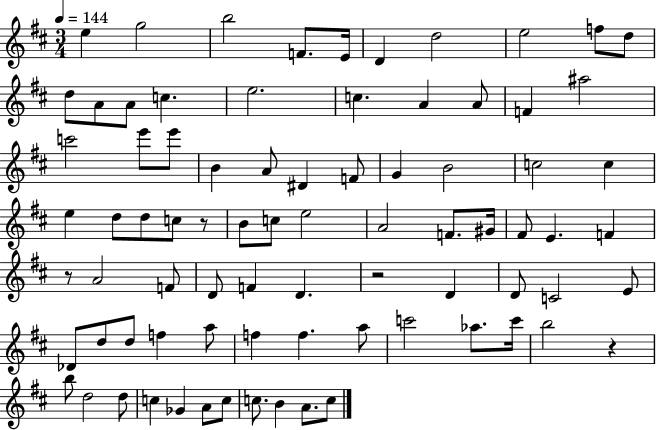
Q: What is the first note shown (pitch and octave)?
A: E5